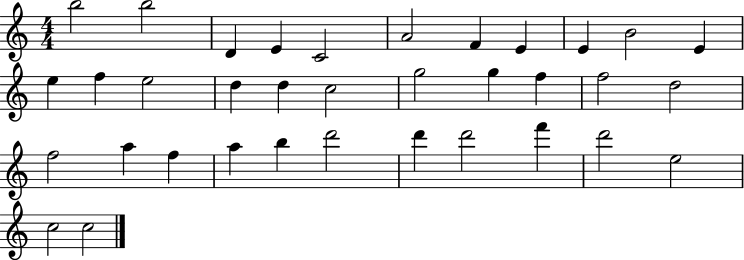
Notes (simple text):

B5/h B5/h D4/q E4/q C4/h A4/h F4/q E4/q E4/q B4/h E4/q E5/q F5/q E5/h D5/q D5/q C5/h G5/h G5/q F5/q F5/h D5/h F5/h A5/q F5/q A5/q B5/q D6/h D6/q D6/h F6/q D6/h E5/h C5/h C5/h